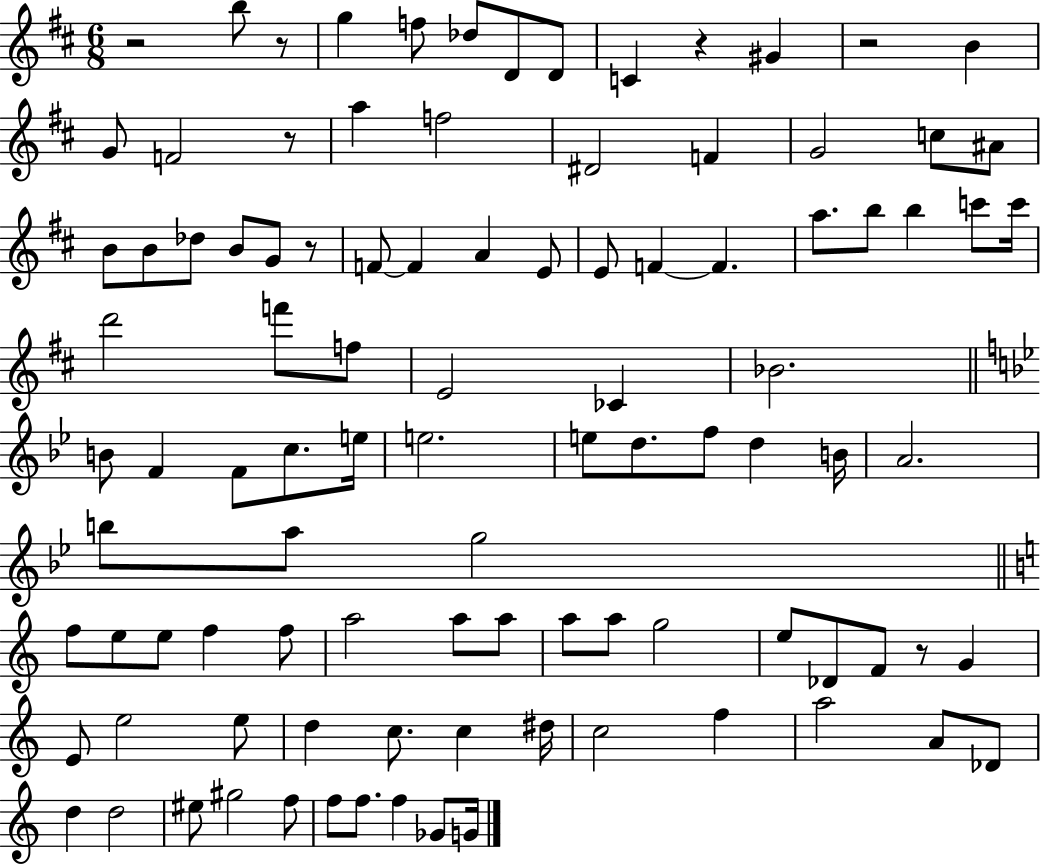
X:1
T:
M:6/8
L:1/8
K:D
z4 b z | g2 =f _d =D =D | =C2 z2 ^G2 | z4 B2 |
G =F4 z | a2 =f4 | ^D4 =F2 | G4 =c ^A |
B B _d B G z | =F- =F2 A2 E | E =F2- =F3 | a3/2 b b2 =c' =c'/2 |
d'4 =f' =f | E4 _C2 | _B6 ||
K:Gm
=B F2 F c3/2 =e/2 | =e6 | =e d3/2 f d2 =B/2 | A6 |
=b a g4 ||
K:C
f e e f2 f | a4 a a | a a g4 | e _D F z G2 |
E e4 e | d2 c3/2 c2 ^d/2 | c4 f2 | a4 A _D |
d2 d4 | ^e ^g4 f | f f3/2 f2 _G =G/2 |]